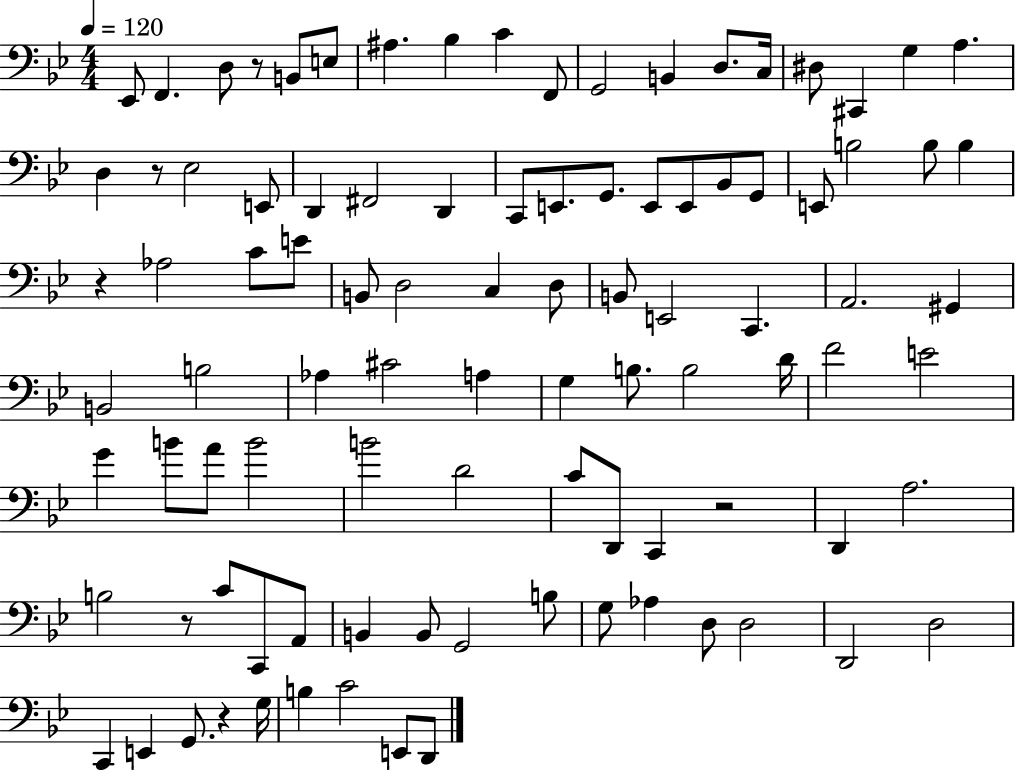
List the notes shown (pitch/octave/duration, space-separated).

Eb2/e F2/q. D3/e R/e B2/e E3/e A#3/q. Bb3/q C4/q F2/e G2/h B2/q D3/e. C3/s D#3/e C#2/q G3/q A3/q. D3/q R/e Eb3/h E2/e D2/q F#2/h D2/q C2/e E2/e. G2/e. E2/e E2/e Bb2/e G2/e E2/e B3/h B3/e B3/q R/q Ab3/h C4/e E4/e B2/e D3/h C3/q D3/e B2/e E2/h C2/q. A2/h. G#2/q B2/h B3/h Ab3/q C#4/h A3/q G3/q B3/e. B3/h D4/s F4/h E4/h G4/q B4/e A4/e B4/h B4/h D4/h C4/e D2/e C2/q R/h D2/q A3/h. B3/h R/e C4/e C2/e A2/e B2/q B2/e G2/h B3/e G3/e Ab3/q D3/e D3/h D2/h D3/h C2/q E2/q G2/e. R/q G3/s B3/q C4/h E2/e D2/e